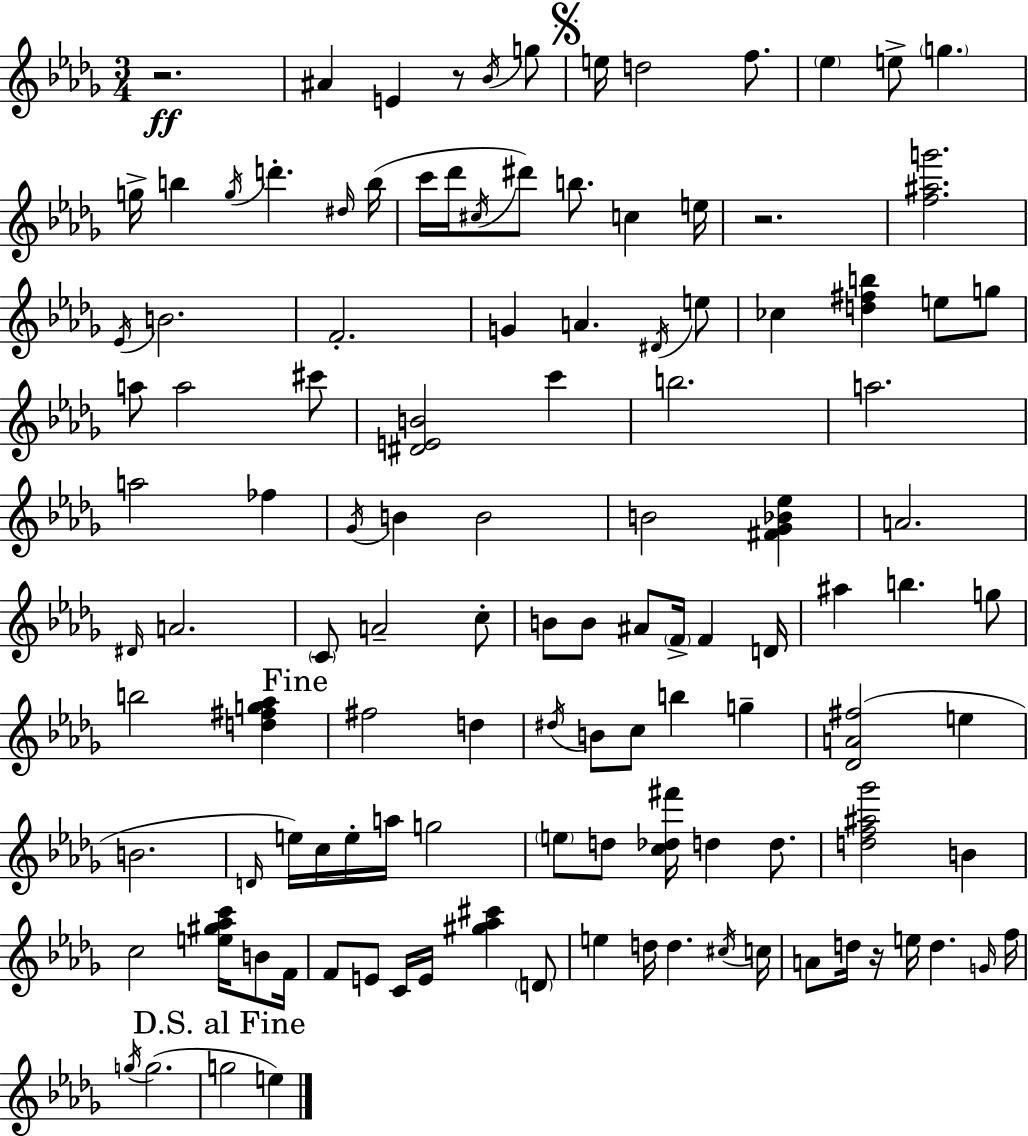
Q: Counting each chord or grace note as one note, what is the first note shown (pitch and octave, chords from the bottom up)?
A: A#4